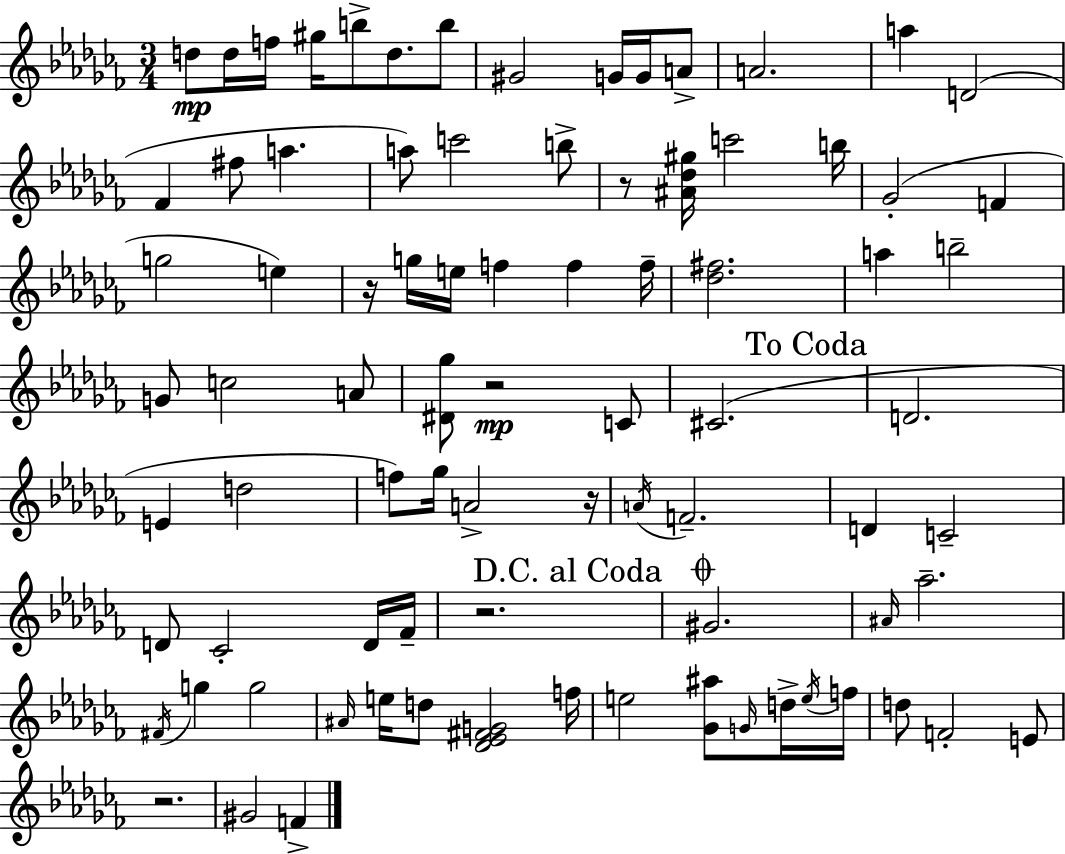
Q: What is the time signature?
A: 3/4